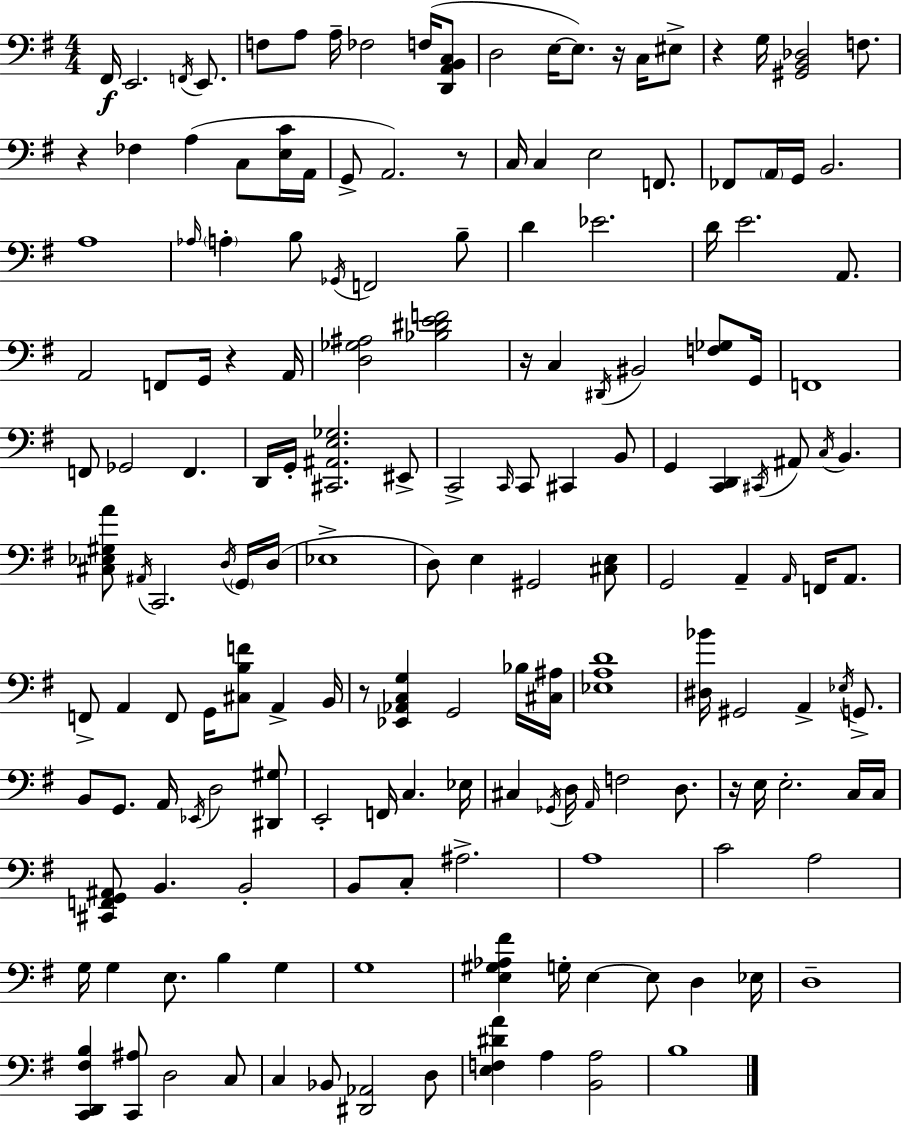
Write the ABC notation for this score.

X:1
T:
M:4/4
L:1/8
K:G clef=bass
!f!F,,/2 E,,6 {/=F,,/2} E,,3/2 | =F, A, !tenuto!A,/2 _F,4 (=F,/2 [D,,A,,B,,C,] | D,4 E,/2- E,3/2) z/2 C,/2 !accent!^E, | z2 G,/2 [^G,,B,,_D,]4 =F,3/2 |
z2 _F,2 (A,2 C, [E,C]/2 A,,/2 | !accent!G,, A,,6) z | C,/2 C,2 E,4 =F,,3/2 | _F,, A,,/2 G,,/2 B,,6 |
A,8 | {_A,/2} .=A,2 B, {/_G,,/2} =F,,4 !tenuto!B, | D2 _E6 | D/2 E6 A,,3/2 |
A,,4 =F,, G,,/2 z2 A,,/2 | [D,_G,^A,]4 [_B,^DE=F]4 | z/2 C,2 {/^D,,/2} ^B,,4 [=F,_G,] =G,,/2 | =F,,8 |
=F,, _G,,4 =F,,3 | D,,/2 .G,,/2 [^C,,^A,,E,_G,]6 !accent!^E,, | !accent!C,,4 {C,,/2} C,, ^C,,2 B,, | G,,2 [C,,D,,]2 {/^C,,/2} ^A,, {/=C,/2} B,,3 |
[^C,_E,^G,A] {/^A,,/2} =C,,6 {/D,/2} =G,,/2 (D,/2 | !accent!_E,8 | D,) E,2 ^G,,4 [^C,E,] | G,,4 !tenuto!A,,2 {A,,/2} =F,,/2 A,,3/2 |
!accent!=F,, A,,2 =F,, G,,/2 [^C,B,=F] !accent!A,,2 B,,/2 | z [_E,,_A,,C,G,]2 G,,4 _B,/2 [^C,^A,]/2 | [_E,A,D]8 | [^D,_B]/2 ^G,,4 !accent!A,,2 {/_E,/2} !accent!=G,,3/2 |
B,, G,,3/2 A,,/2 {/_E,,/2} D,4 [^D,,^G,] | .E,,4 =F,,/2 C,3 _E,/2 | ^C,2 {/_G,,/2} D,/2 {A,,/2} =F,4 D,3/2 | z/2 E,/2 .E,6 C,/2 C,/2 |
[^C,,=F,,G,,^A,,] B,,3 .B,,4 | B,, .C, !accent!^A,6 | A,8 | C4 A,4 |
G,/2 G,2 E,3/2 B,2 G,2 | G,8 | [E,^G,_A,F]2 .=G,/2 E,2- E, D,2 _E,/2 | !tenuto!D,8 |
[C,,D,,F,B,]2 [C,,^A,] D,4 C, | C,2 _B,, [^D,,_A,,]4 =D, | [E,=F,^DA]2 A,2 [B,,A,]4 | B,8 |]